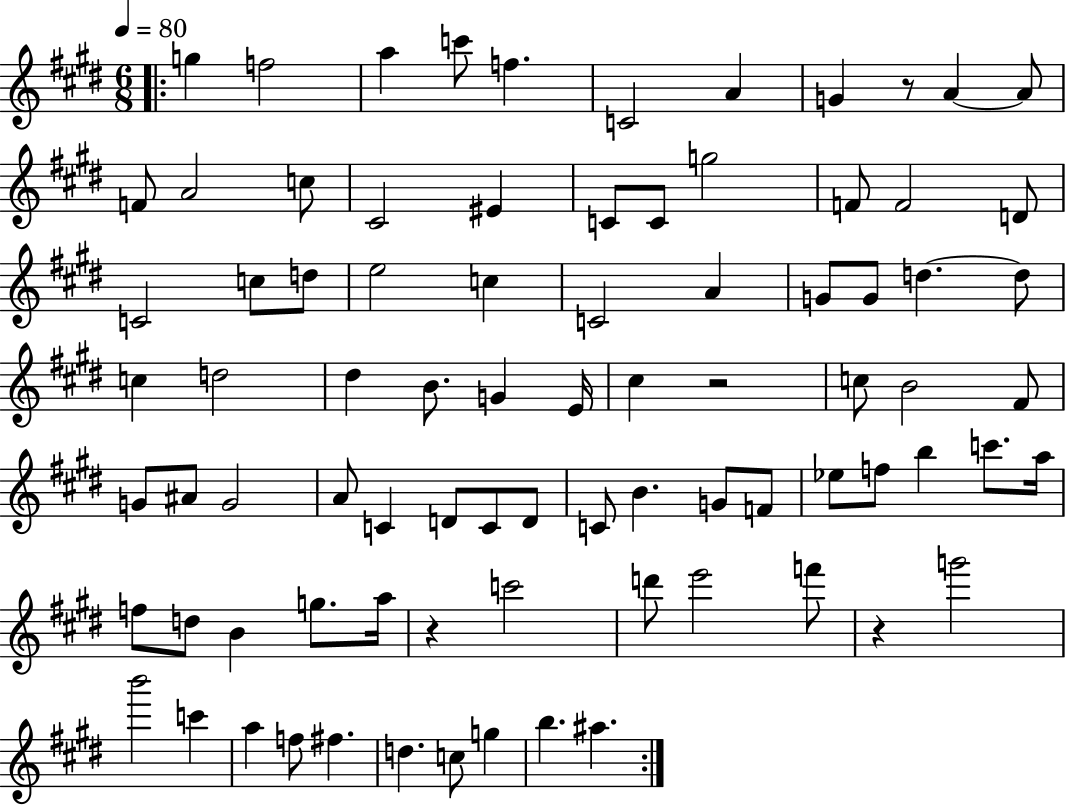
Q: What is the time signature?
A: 6/8